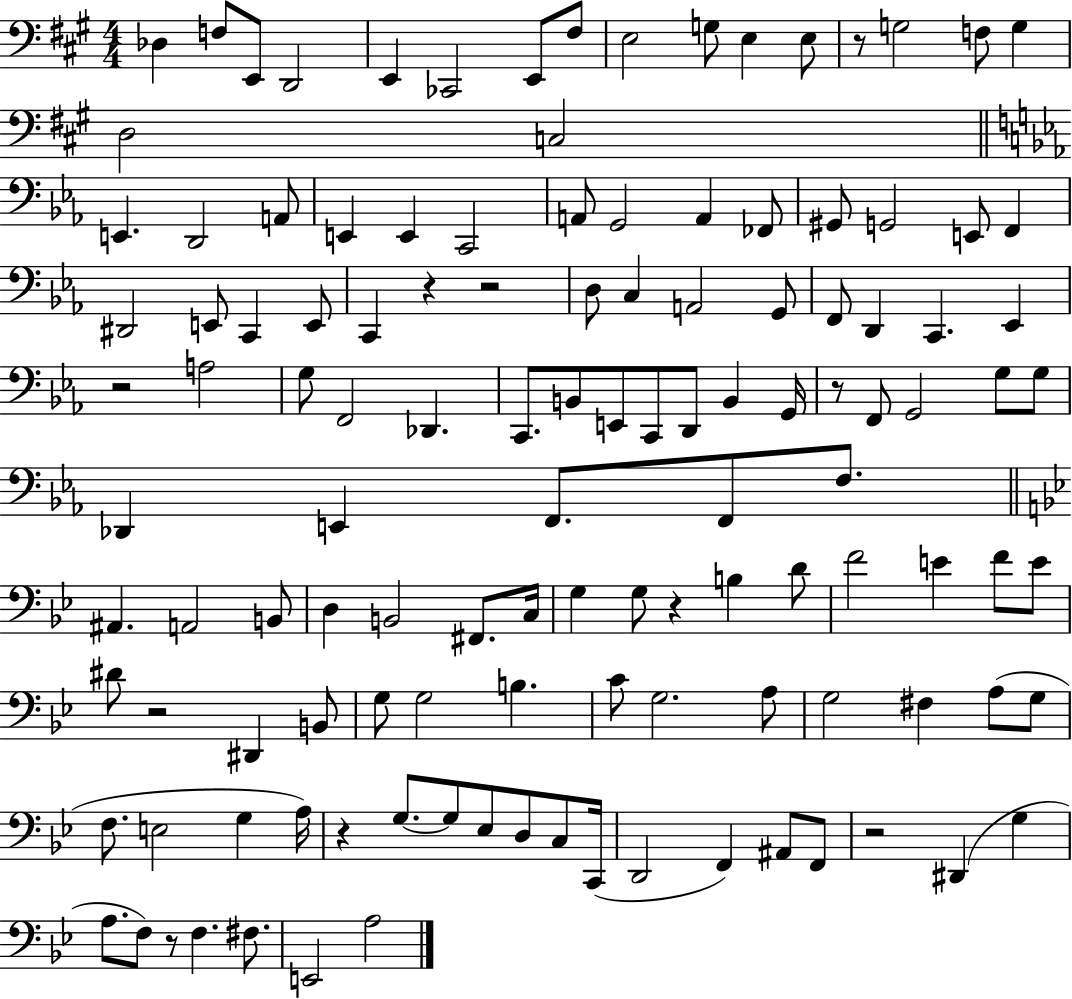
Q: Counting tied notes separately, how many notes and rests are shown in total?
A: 124